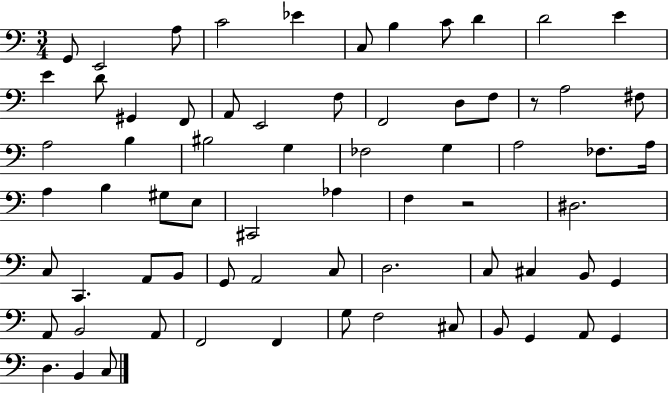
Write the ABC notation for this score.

X:1
T:
M:3/4
L:1/8
K:C clef=bass
G,, E,,4 A, | C4 _E2 | C, B,2 C D2 | D4 E2 |
E2 D ^G,,2 F,, | A,, E,,4 F, | F,,4 D, F, | z A,4 ^F, |
A,4 B,2 | ^B,4 G,2 | _F,4 G,2 | A,4 _F,3/2 A,/2 |
A,2 B,2 ^G, E, | ^C,,4 _A,2 | F,2 z4 | ^D,6 |
C, C,,3 A,, B,, | G,, A,,4 C, | D,6 | C, ^C,2 B,, G,,2 |
A,, B,,4 A,, | F,,4 F,,2 | G, F,4 ^C, | B,, G,,2 A,, G,,2 |
D,3 B,,2 C, |]